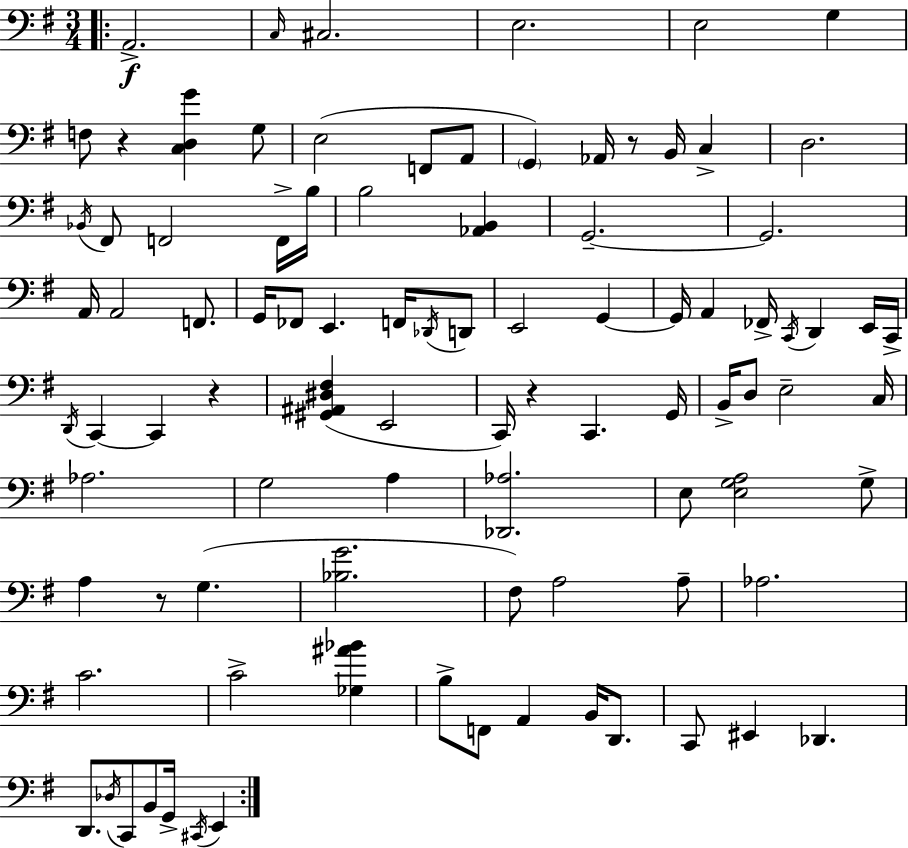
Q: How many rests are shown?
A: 5